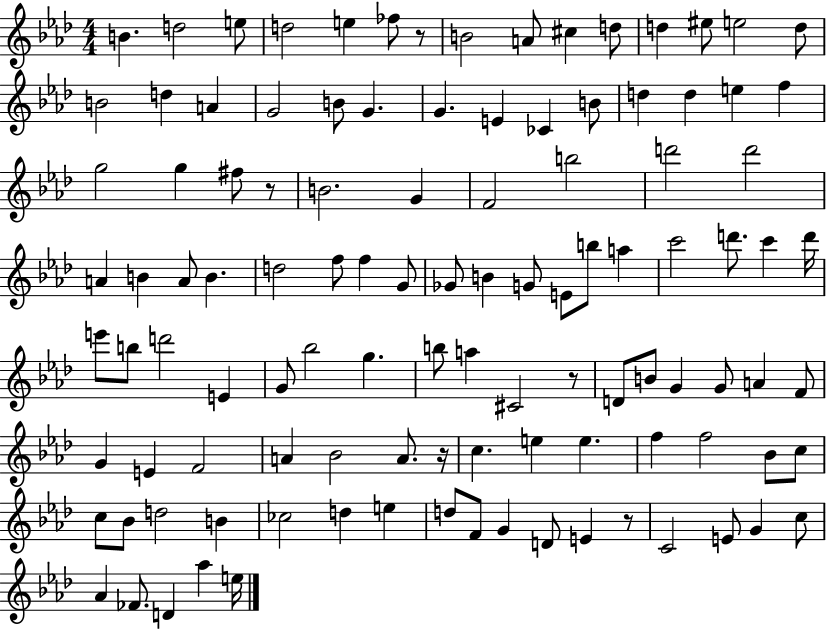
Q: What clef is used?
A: treble